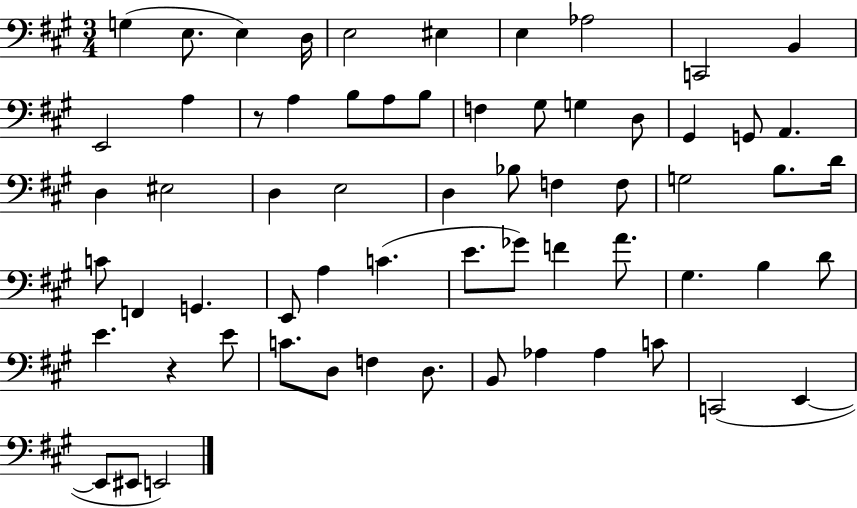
G3/q E3/e. E3/q D3/s E3/h E#3/q E3/q Ab3/h C2/h B2/q E2/h A3/q R/e A3/q B3/e A3/e B3/e F3/q G#3/e G3/q D3/e G#2/q G2/e A2/q. D3/q E#3/h D3/q E3/h D3/q Bb3/e F3/q F3/e G3/h B3/e. D4/s C4/e F2/q G2/q. E2/e A3/q C4/q. E4/e. Gb4/e F4/q A4/e. G#3/q. B3/q D4/e E4/q. R/q E4/e C4/e. D3/e F3/q D3/e. B2/e Ab3/q Ab3/q C4/e C2/h E2/q E2/e E#2/e E2/h